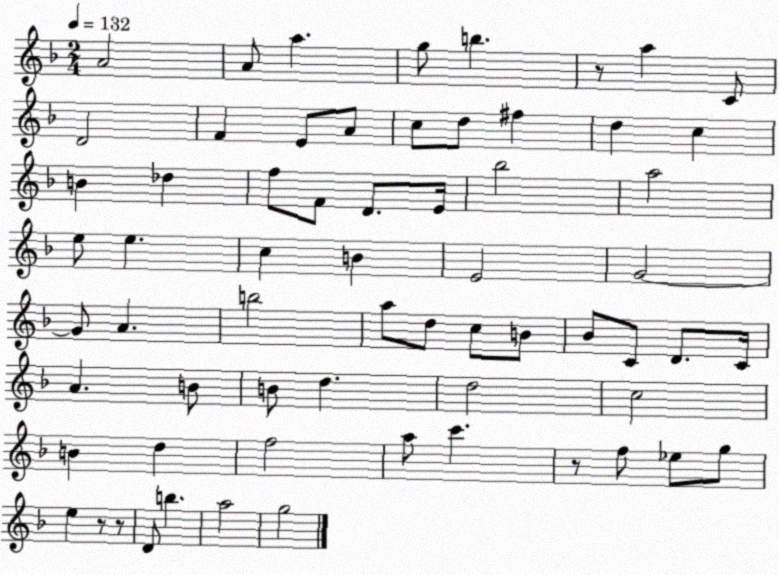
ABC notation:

X:1
T:
M:2/4
L:1/8
Q:1/4=132
K:F
A4 | A a3 | g =b3 | z a2 C |
D4 | F2 E A | c d ^f2 | d2 c2 |
=B2 _d2 | f F D3/2 E/2 | b4 | a4 |
e e3 | c2 =B2 | E4 | G4- |
G A3 | =b4 | a d c =B | B C D3/2 C/2 |
A3 =B | =B d3 | d4 | c4 |
=B2 d2 | f4 | a c'3 | z f _e g |
e2 z z | D =b3 | a4 | g4 |]